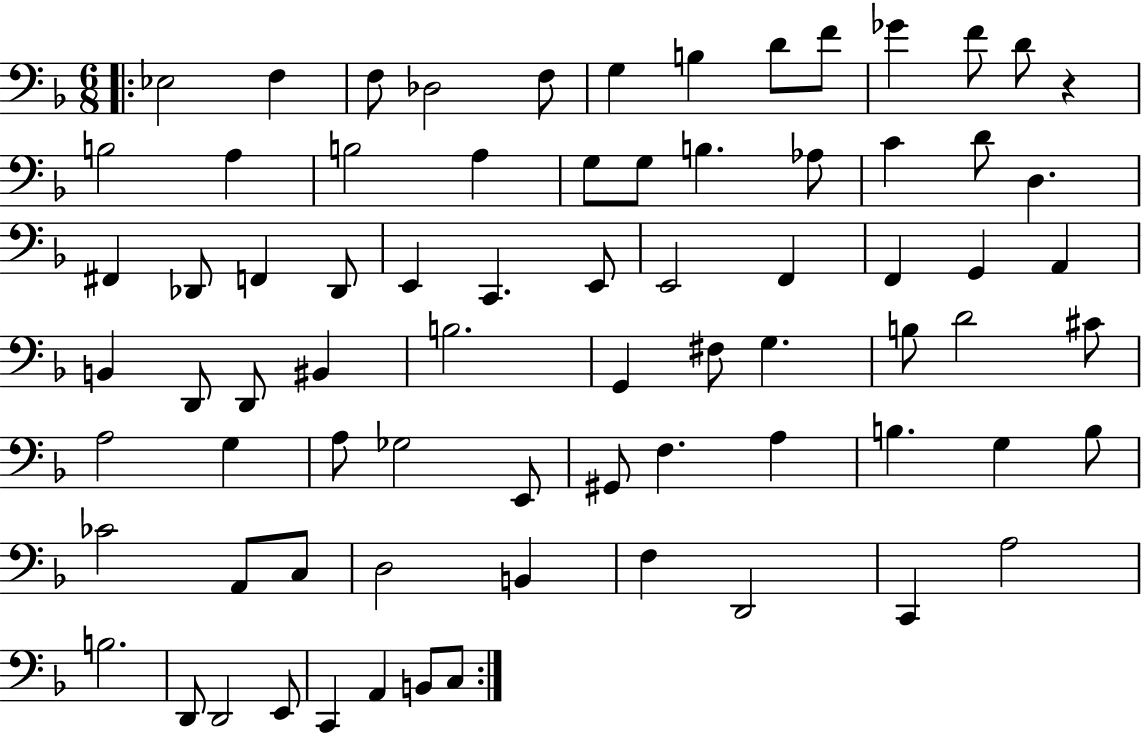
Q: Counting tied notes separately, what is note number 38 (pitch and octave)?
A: D2